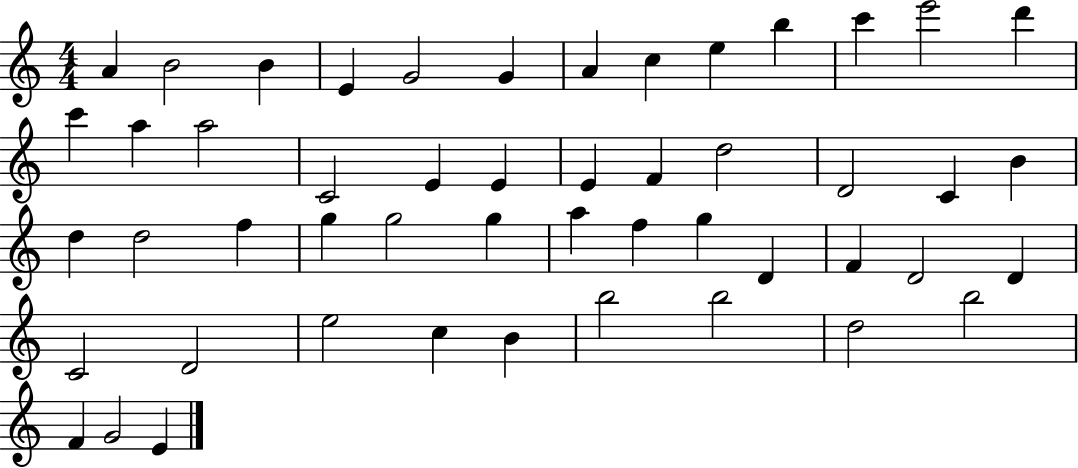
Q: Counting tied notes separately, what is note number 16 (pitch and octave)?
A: A5